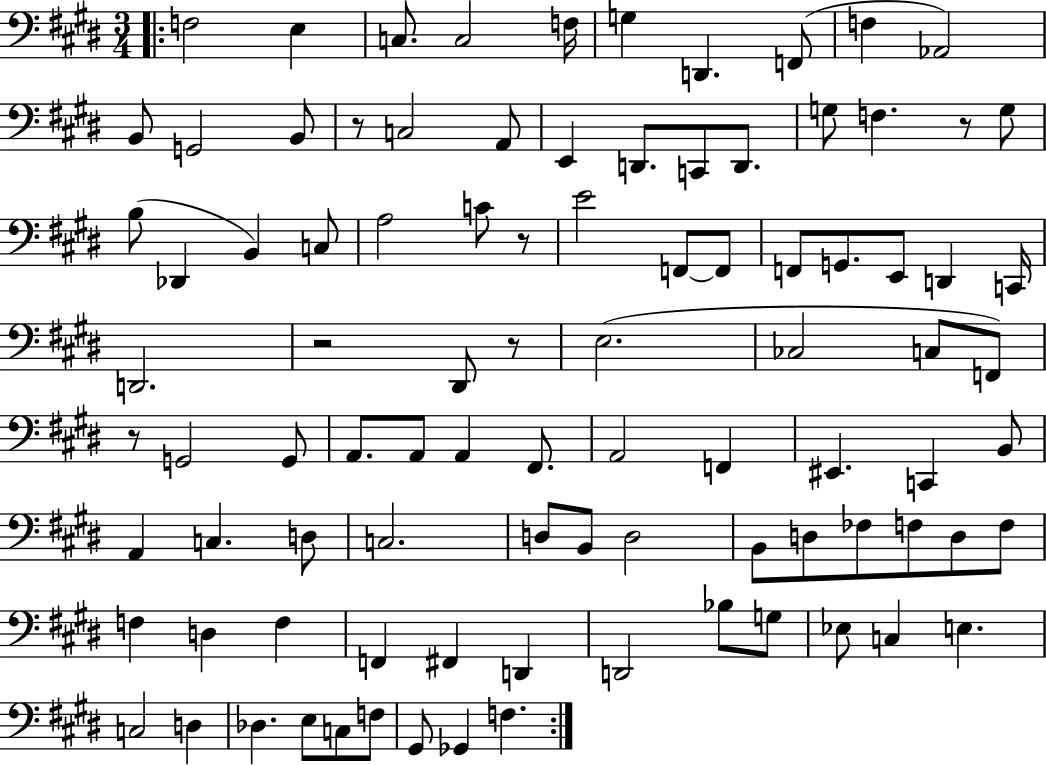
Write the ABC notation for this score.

X:1
T:
M:3/4
L:1/8
K:E clef=bass
|: =F,4 E,2 | =C,3/2 =C,4 =F,/2 | =G,2 =D,,3 (=F,, | =F,2 _A,,4) |
B,, =G,,4 B,, | z =C,4 A,, | E,,2 =D,,3/2 =C,, =D,,3/2 | =G, =F,3 z =G, |
(B, _D,,2 B,,2) =C, | A,4 =C z | E4 =F,,- =F,, | =F,, =G,,3/2 E,, =D,,2 =C,,/2 |
=D,,6 | z4 D,, z | (E,6 | _C,4 =C, =F,,) |
z =G,,4 =G,, | A,,3/2 A,, A,,2 F,,3/2 | A,,4 =F,,2 | ^E,,3 =C,,2 B,, |
A,,2 =C,3 =D, | =C,6 | =D, B,, =D,4 | B,, =D, _F, =F, =D, =F, |
=F,2 =D,2 =F,2 | =F,,2 ^F,,2 =D,,2 | =D,,4 _B, =G, | _E, =C,2 =E,3 |
=C,4 =D,2 | _D,3 E, =C, =F, | G,, _G,,2 =F,3 :|